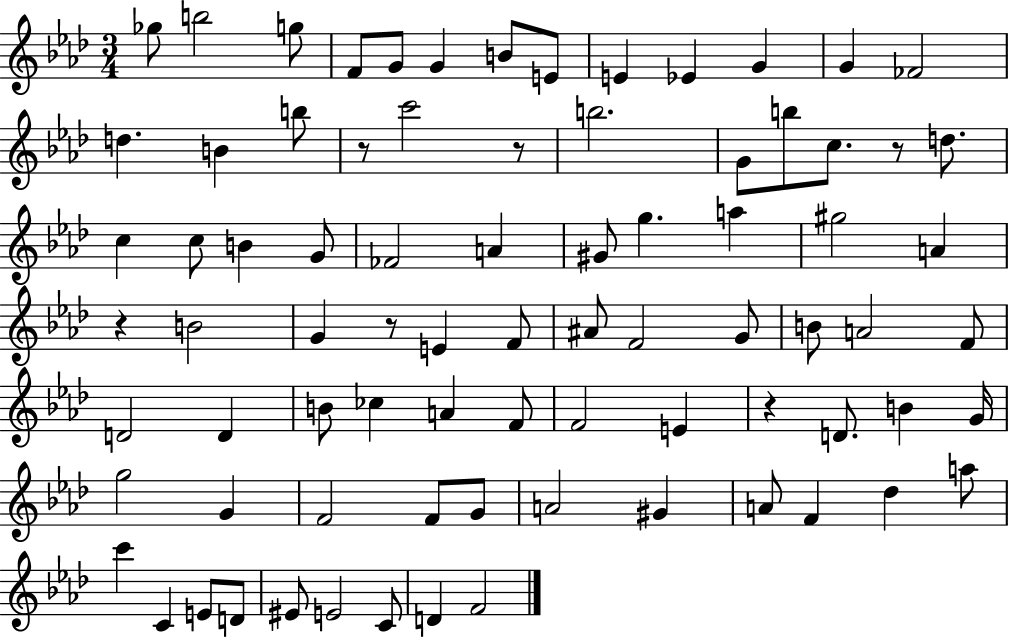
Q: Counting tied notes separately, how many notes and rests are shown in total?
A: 80